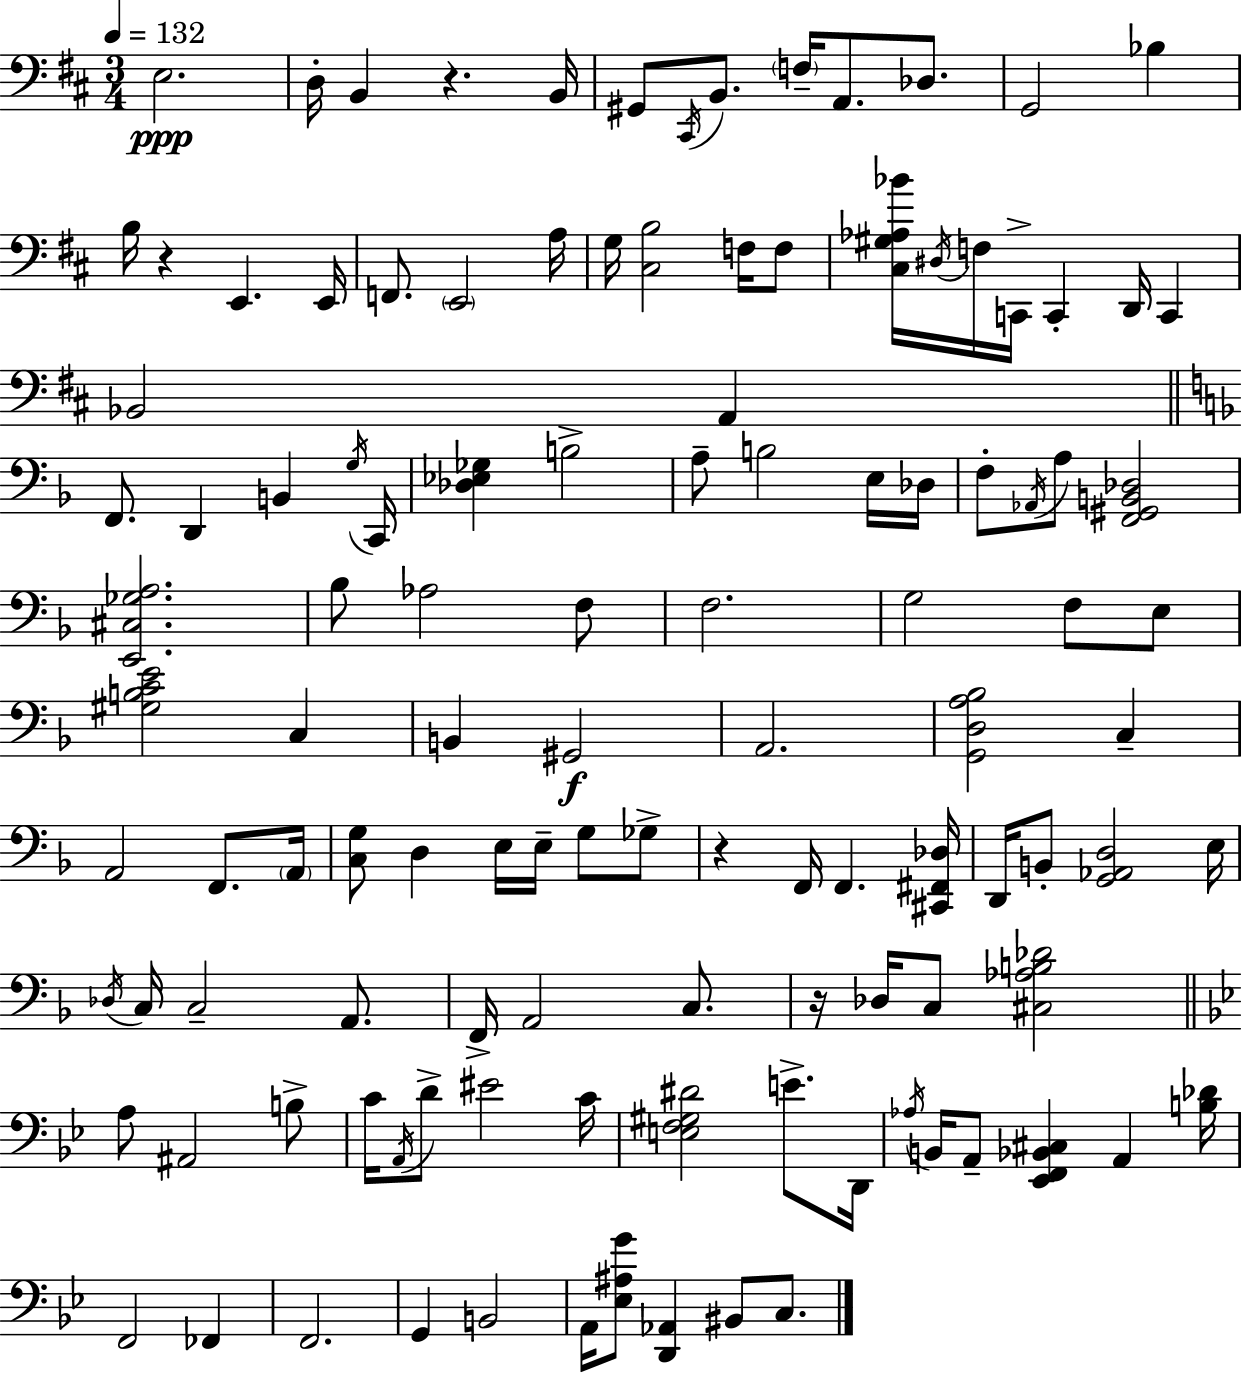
E3/h. D3/s B2/q R/q. B2/s G#2/e {C#2/s} B2/e. F3/s A2/e. Db3/e. G2/h Bb3/q B3/s R/q E2/q. E2/s F2/e. E2/h A3/s G3/s [C#3,B3]/h F3/s F3/e [C#3,G#3,Ab3,Bb4]/s {D#3/s} F3/s C2/s C2/q D2/s C2/q Bb2/h A2/q F2/e. D2/q B2/q {G3/s} C2/s [Db3,Eb3,Gb3]/q B3/h A3/e B3/h E3/s Db3/s F3/e {Ab2/s} A3/e [F2,G#2,B2,Db3]/h [E2,C#3,Gb3,A3]/h. Bb3/e Ab3/h F3/e F3/h. G3/h F3/e E3/e [G#3,B3,C4,E4]/h C3/q B2/q G#2/h A2/h. [G2,D3,A3,Bb3]/h C3/q A2/h F2/e. A2/s [C3,G3]/e D3/q E3/s E3/s G3/e Gb3/e R/q F2/s F2/q. [C#2,F#2,Db3]/s D2/s B2/e [G2,Ab2,D3]/h E3/s {Db3/s} C3/s C3/h A2/e. F2/s A2/h C3/e. R/s Db3/s C3/e [C#3,Ab3,B3,Db4]/h A3/e A#2/h B3/e C4/s {A2/s} D4/e E#4/h C4/s [E3,F3,G#3,D#4]/h E4/e. D2/s {Ab3/s} B2/s A2/e [Eb2,F2,Bb2,C#3]/q A2/q [B3,Db4]/s F2/h Fb2/q F2/h. G2/q B2/h A2/s [Eb3,A#3,G4]/e [D2,Ab2]/q B#2/e C3/e.